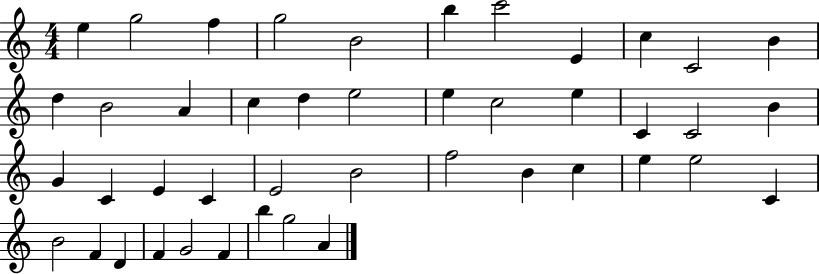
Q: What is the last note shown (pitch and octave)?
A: A4